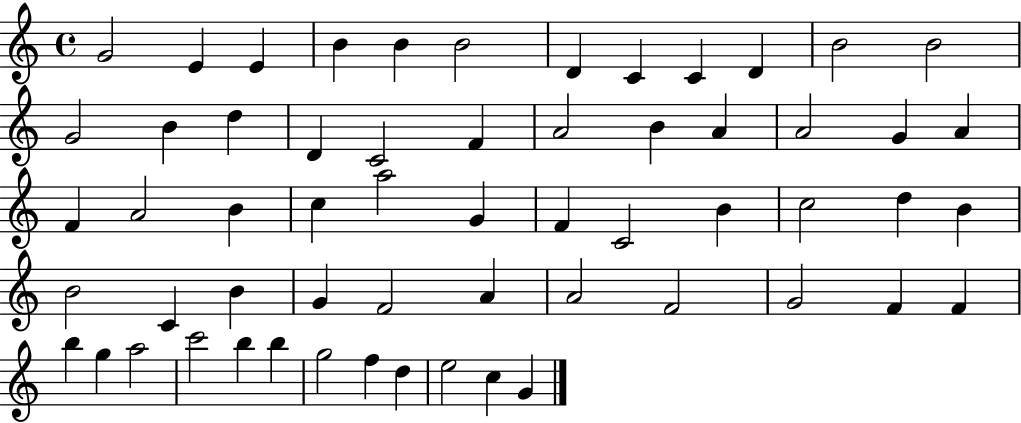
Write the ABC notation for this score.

X:1
T:
M:C
L:1/8
K:C
G4 E2 E2 | B2 B2 B4 | D2 C2 C2 D2 | B4 B4 |
G4 B2 d2 | D2 C4 F2 | A4 B2 A2 | A4 G2 A2 |
F2 A4 B2 | c2 a4 G2 | F2 C4 B2 | c4 d2 B2 |
B4 C2 B2 | G2 F4 A2 | A4 F4 | G4 F2 F2 |
b2 g2 a4 | c'4 b2 b2 | g4 f2 d2 | e4 c2 G2 |]